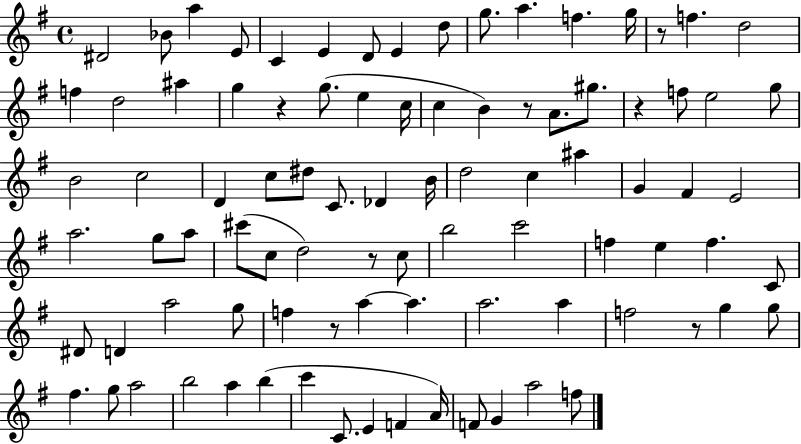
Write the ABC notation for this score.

X:1
T:
M:C
L:1/8
K:G
^D4 _B a2 E | C2 E2 D E2 d | g3/2 a3 =f3 g/2 | z =f3 d4 |
=f2 d4 ^a2 | g2 z2 (g3/2 e2 c/2 | c2 B2) z A3/2 ^g3/2 | z2 =f e4 g |
B4 c4 | D2 c ^d C3/2 _D2 B/2 | d4 c2 ^a2 | G2 F2 E4 |
a6 g a | (^c' =c d4) z =c | b4 c'4 | =f2 e2 =f3 C |
^D =D2 a4 g | =f2 z a2- a3 | a6 a2 | =f4 z g2 g |
f3 g a4 | b4 a2 (b2 | c'2 C3/2 E2 =F2 A/2) | =F G2 a4 =f |]